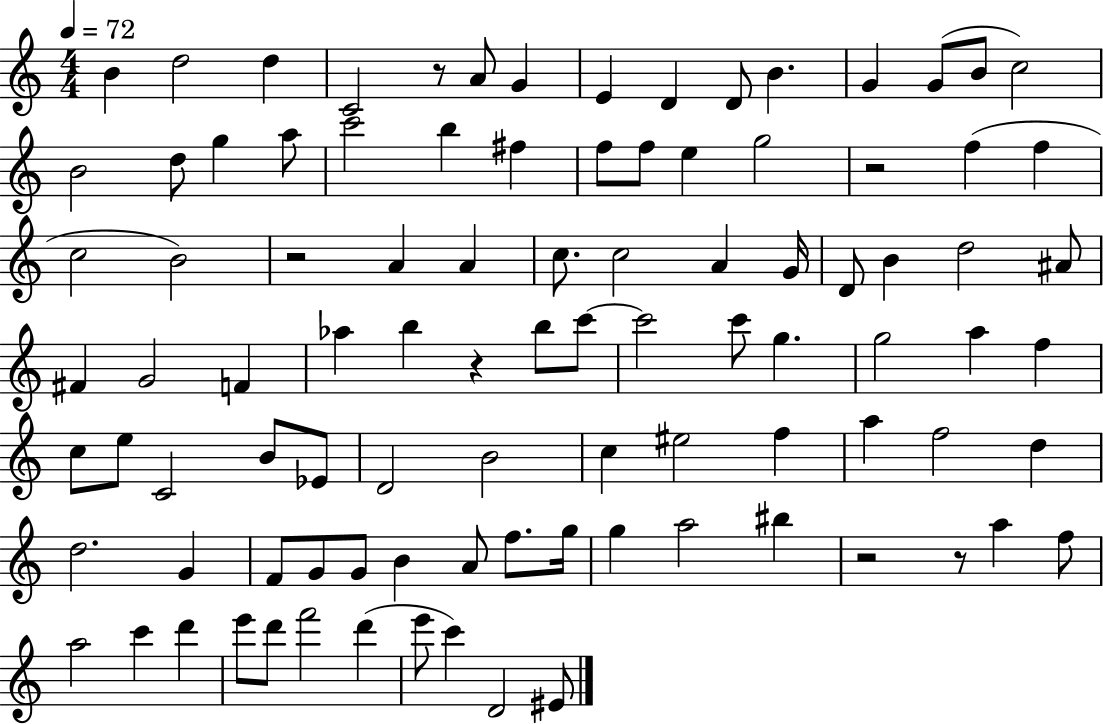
B4/q D5/h D5/q C4/h R/e A4/e G4/q E4/q D4/q D4/e B4/q. G4/q G4/e B4/e C5/h B4/h D5/e G5/q A5/e C6/h B5/q F#5/q F5/e F5/e E5/q G5/h R/h F5/q F5/q C5/h B4/h R/h A4/q A4/q C5/e. C5/h A4/q G4/s D4/e B4/q D5/h A#4/e F#4/q G4/h F4/q Ab5/q B5/q R/q B5/e C6/e C6/h C6/e G5/q. G5/h A5/q F5/q C5/e E5/e C4/h B4/e Eb4/e D4/h B4/h C5/q E#5/h F5/q A5/q F5/h D5/q D5/h. G4/q F4/e G4/e G4/e B4/q A4/e F5/e. G5/s G5/q A5/h B#5/q R/h R/e A5/q F5/e A5/h C6/q D6/q E6/e D6/e F6/h D6/q E6/e C6/q D4/h E#4/e